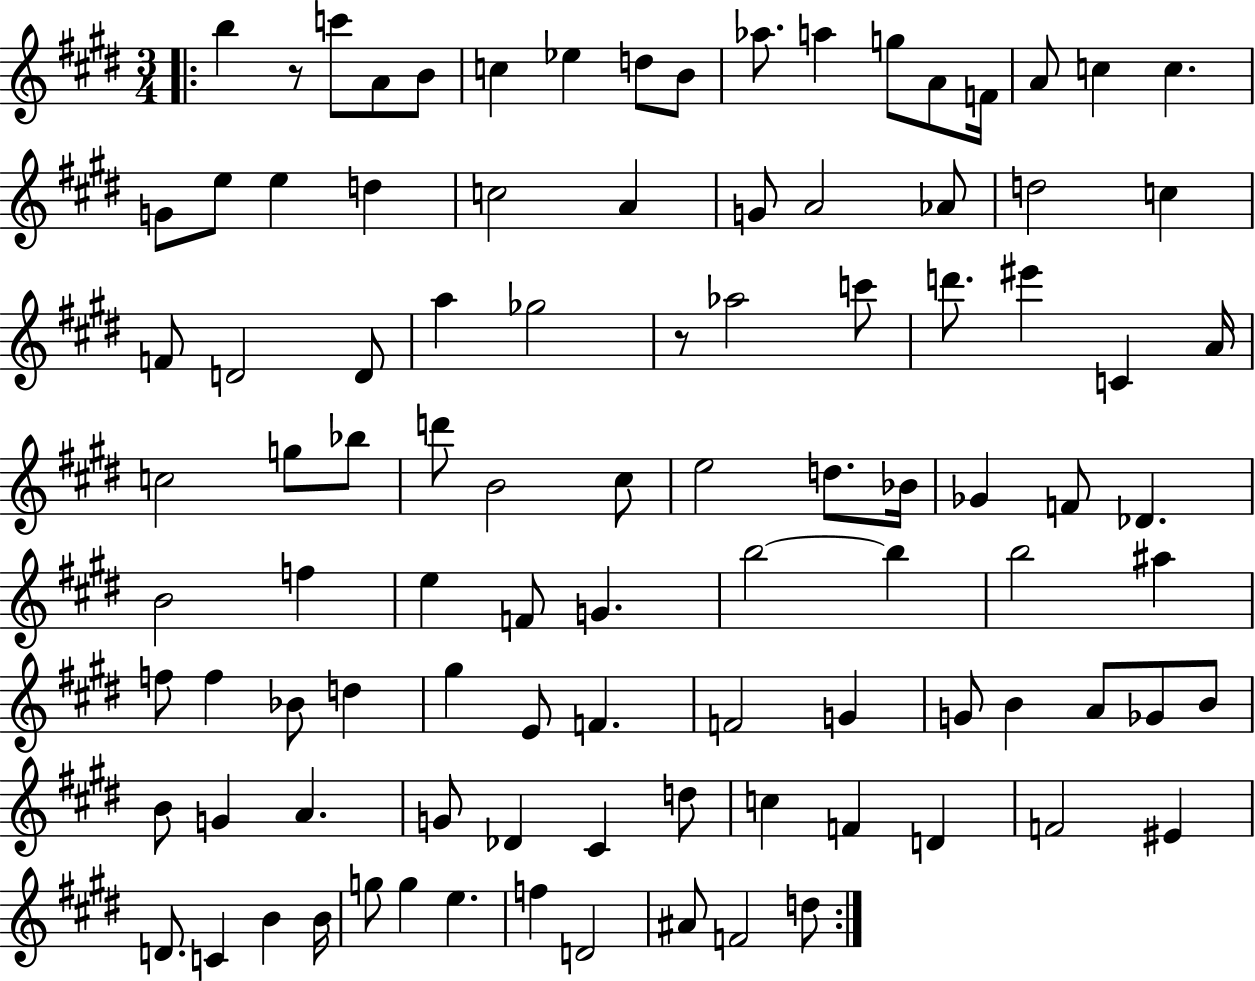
{
  \clef treble
  \numericTimeSignature
  \time 3/4
  \key e \major
  \repeat volta 2 { \bar ".|:" b''4 r8 c'''8 a'8 b'8 | c''4 ees''4 d''8 b'8 | aes''8. a''4 g''8 a'8 f'16 | a'8 c''4 c''4. | \break g'8 e''8 e''4 d''4 | c''2 a'4 | g'8 a'2 aes'8 | d''2 c''4 | \break f'8 d'2 d'8 | a''4 ges''2 | r8 aes''2 c'''8 | d'''8. eis'''4 c'4 a'16 | \break c''2 g''8 bes''8 | d'''8 b'2 cis''8 | e''2 d''8. bes'16 | ges'4 f'8 des'4. | \break b'2 f''4 | e''4 f'8 g'4. | b''2~ b''4 | b''2 ais''4 | \break f''8 f''4 bes'8 d''4 | gis''4 e'8 f'4. | f'2 g'4 | g'8 b'4 a'8 ges'8 b'8 | \break b'8 g'4 a'4. | g'8 des'4 cis'4 d''8 | c''4 f'4 d'4 | f'2 eis'4 | \break d'8. c'4 b'4 b'16 | g''8 g''4 e''4. | f''4 d'2 | ais'8 f'2 d''8 | \break }
}